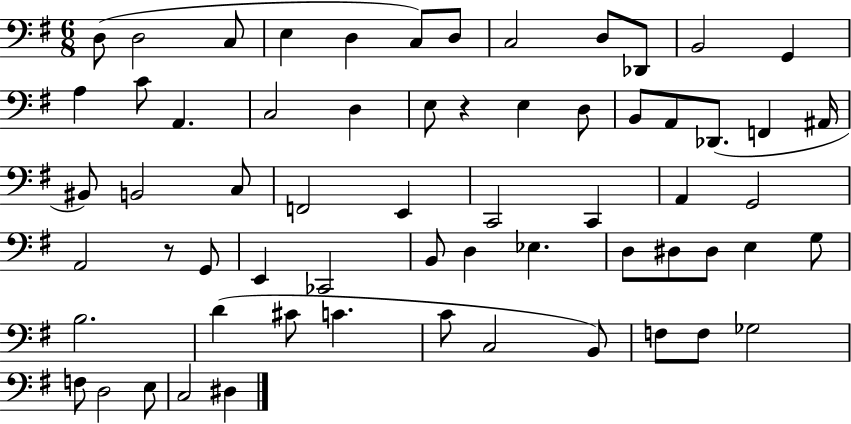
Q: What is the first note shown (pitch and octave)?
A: D3